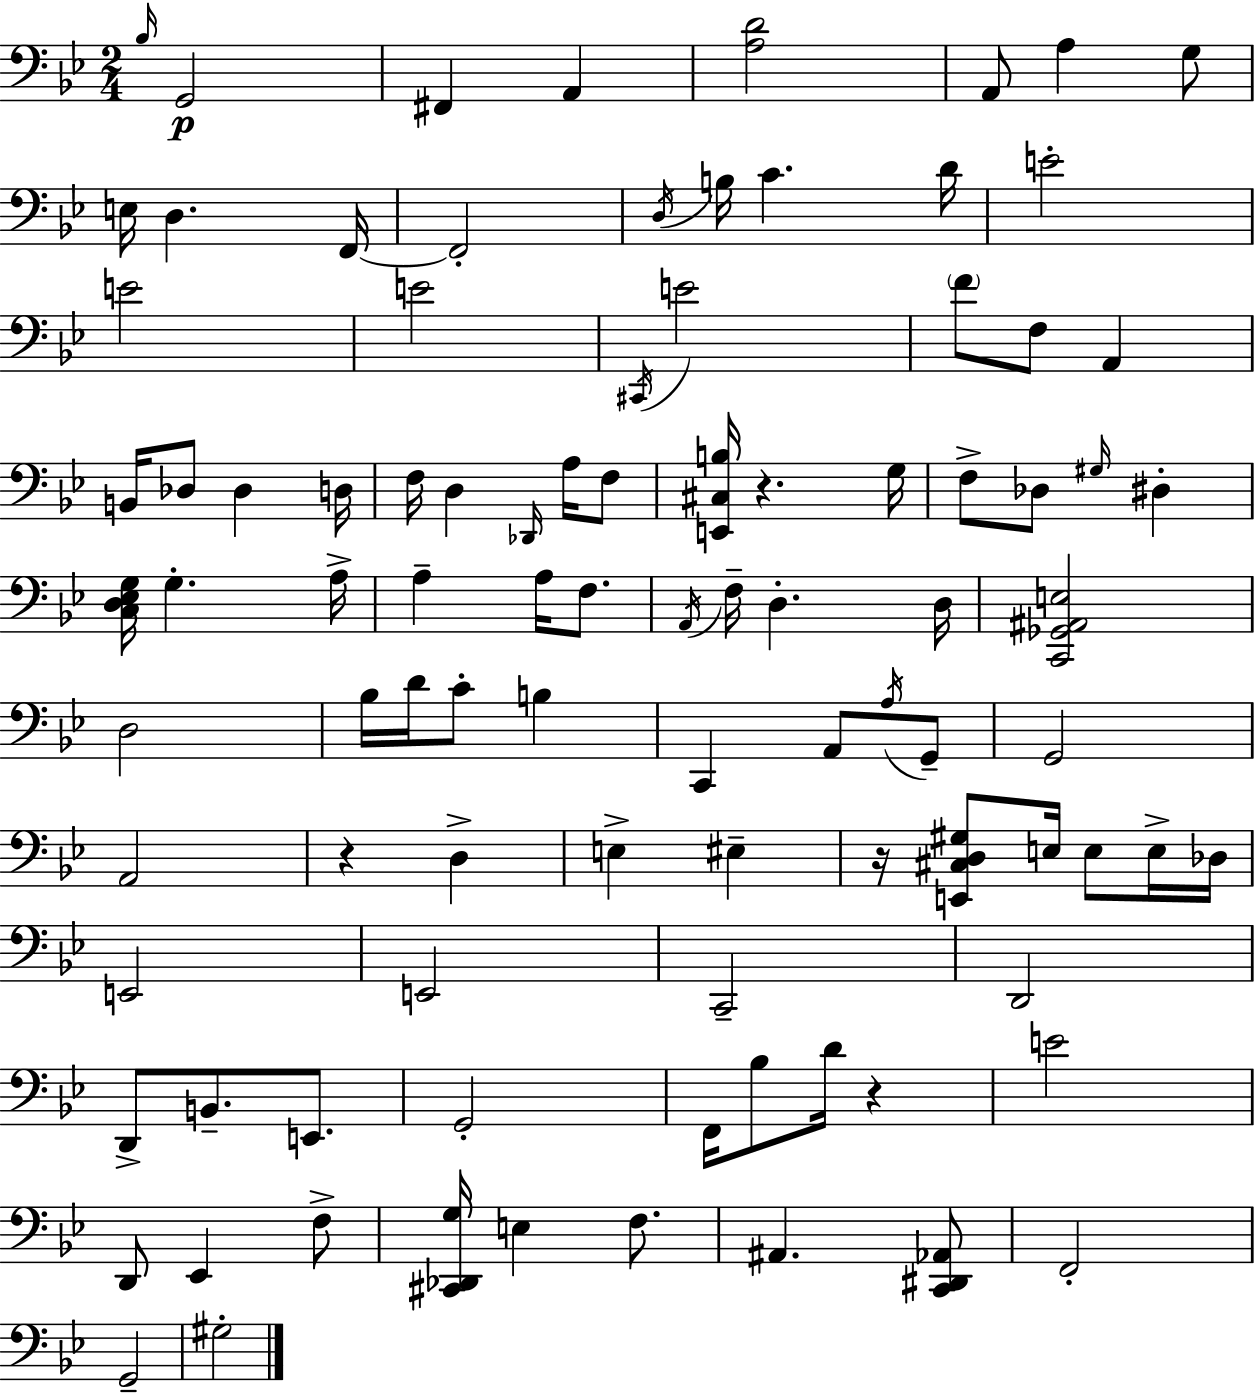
{Bb3/s} G2/h F#2/q A2/q [A3,D4]/h A2/e A3/q G3/e E3/s D3/q. F2/s F2/h {D3/s} B3/s C4/q. D4/s E4/h E4/h E4/h {C#2/s} E4/h F4/e F3/e A2/q B2/s Db3/e Db3/q D3/s F3/s D3/q {Db2/s} A3/s F3/e [E2,C#3,B3]/s R/q. G3/s F3/e Db3/e {G#3/s} D#3/q [C3,D3,Eb3,G3]/s G3/q. A3/s A3/q A3/s F3/e. {A2/s} F3/s D3/q. D3/s [C2,Gb2,A#2,E3]/h D3/h Bb3/s D4/s C4/e B3/q C2/q A2/e {A3/s} G2/e G2/h A2/h R/q D3/q E3/q E#3/q R/s [E2,C#3,D3,G#3]/e E3/s E3/e E3/s Db3/s E2/h E2/h C2/h D2/h D2/e B2/e. E2/e. G2/h F2/s Bb3/e D4/s R/q E4/h D2/e Eb2/q F3/e [C#2,Db2,G3]/s E3/q F3/e. A#2/q. [C2,D#2,Ab2]/e F2/h G2/h G#3/h